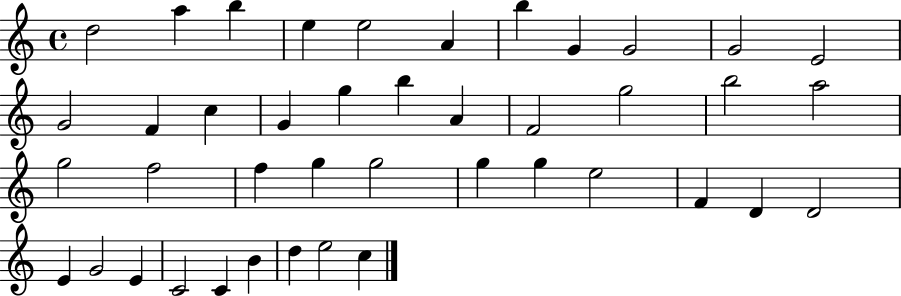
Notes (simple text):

D5/h A5/q B5/q E5/q E5/h A4/q B5/q G4/q G4/h G4/h E4/h G4/h F4/q C5/q G4/q G5/q B5/q A4/q F4/h G5/h B5/h A5/h G5/h F5/h F5/q G5/q G5/h G5/q G5/q E5/h F4/q D4/q D4/h E4/q G4/h E4/q C4/h C4/q B4/q D5/q E5/h C5/q